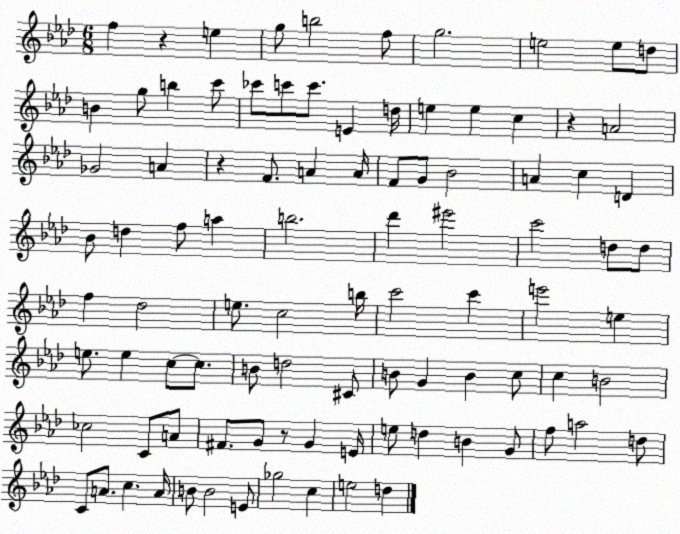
X:1
T:
M:6/8
L:1/8
K:Ab
f2 z2 =e2 | g =b4 f | g6 | =e4 =e =d |
=B2 g =b2 c' | _c' =c' =c'3/2 =E2 =d/2 | =e2 =e2 c2 | z2 =A4 |
_G4 =A2 | z2 F3/2 =A2 =A/2 | F G B4 | =A2 c2 =D2 |
B =d2 f =a2 | =b6 | d'2 ^e'4 | c'4 =d =d |
f2 d4 | =e3/2 c4 =b/2 | c'4 c'2 | =e'4 =e2 |
=e3/2 =e2 c- c3/2 | =B =d4 ^C | =B G2 =B2 c | c2 =B4 |
_c4 =C =A | ^F3/2 G z G2 =E/2 | =e =d2 =B2 G | f =a4 =d |
C =A3/2 c3 =A/2 | =B =B4 =E | _g4 c2 | =e4 =d2 |]